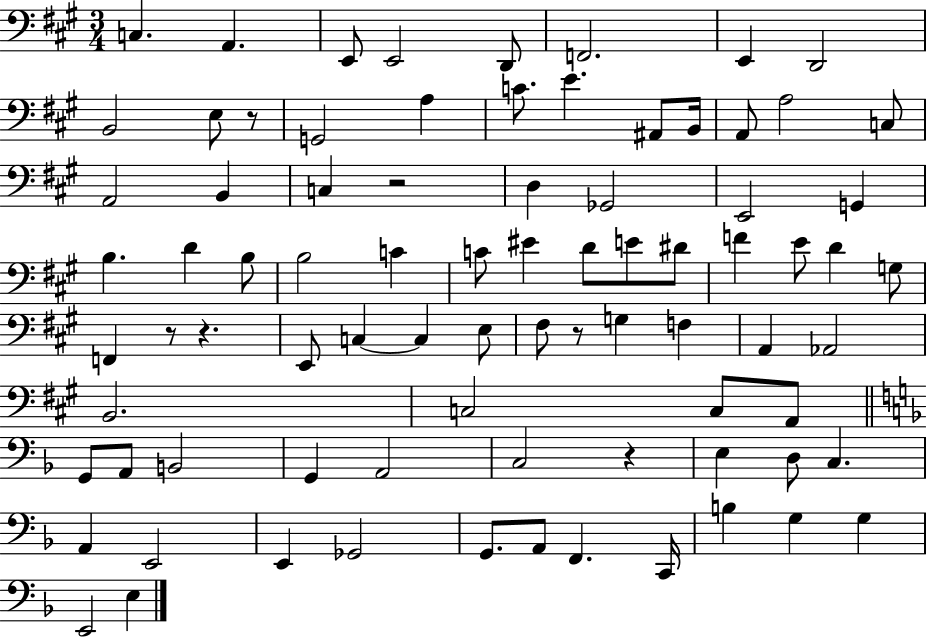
{
  \clef bass
  \numericTimeSignature
  \time 3/4
  \key a \major
  c4. a,4. | e,8 e,2 d,8 | f,2. | e,4 d,2 | \break b,2 e8 r8 | g,2 a4 | c'8. e'4. ais,8 b,16 | a,8 a2 c8 | \break a,2 b,4 | c4 r2 | d4 ges,2 | e,2 g,4 | \break b4. d'4 b8 | b2 c'4 | c'8 eis'4 d'8 e'8 dis'8 | f'4 e'8 d'4 g8 | \break f,4 r8 r4. | e,8 c4~ c4 e8 | fis8 r8 g4 f4 | a,4 aes,2 | \break b,2. | c2 c8 a,8 | \bar "||" \break \key f \major g,8 a,8 b,2 | g,4 a,2 | c2 r4 | e4 d8 c4. | \break a,4 e,2 | e,4 ges,2 | g,8. a,8 f,4. c,16 | b4 g4 g4 | \break e,2 e4 | \bar "|."
}